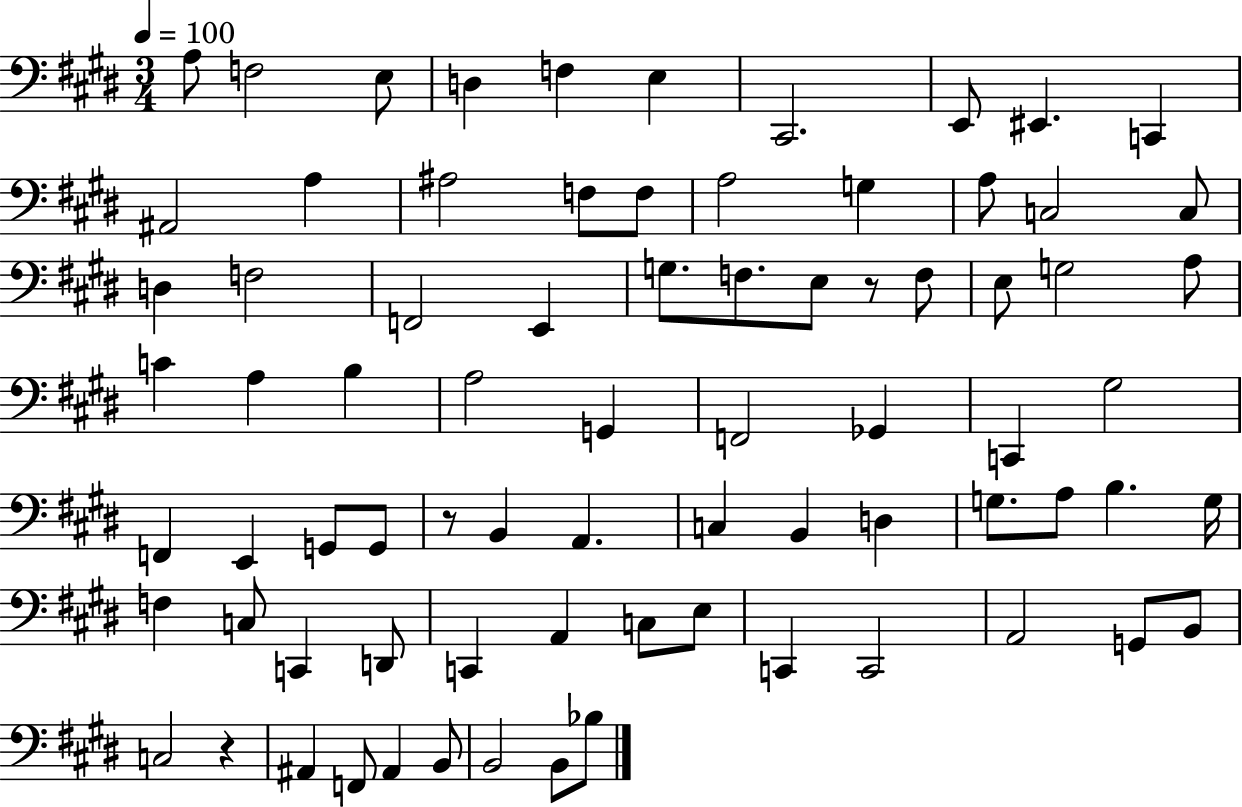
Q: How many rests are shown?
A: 3